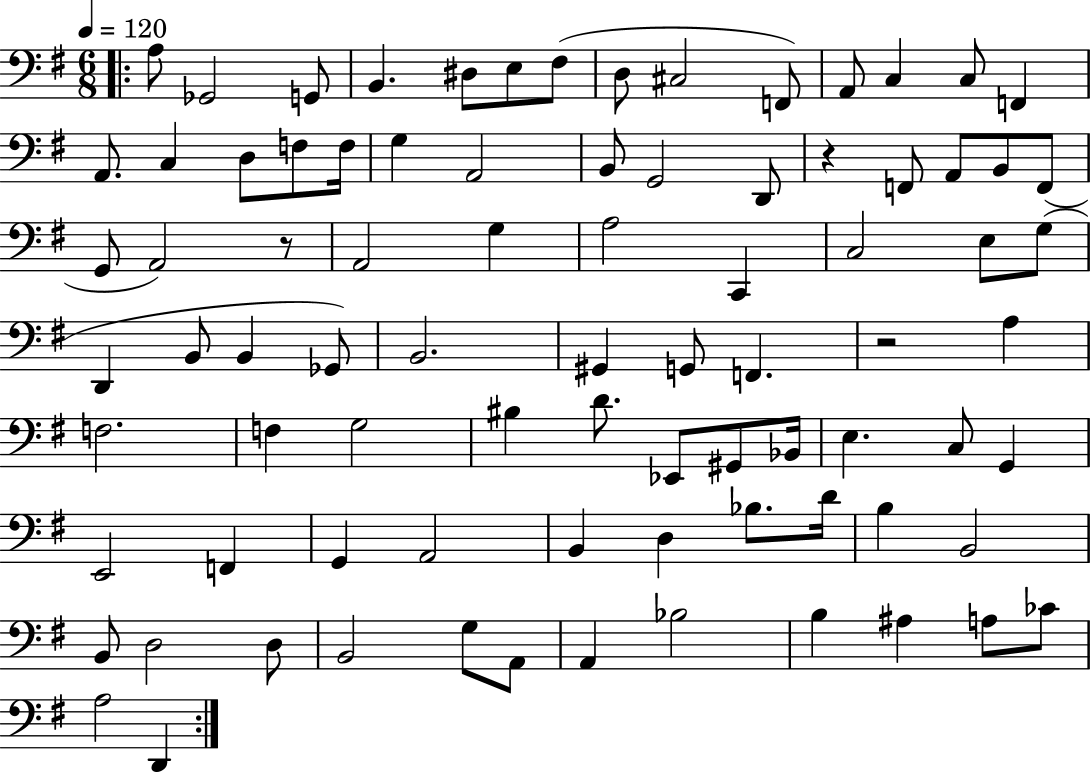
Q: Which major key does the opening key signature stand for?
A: G major